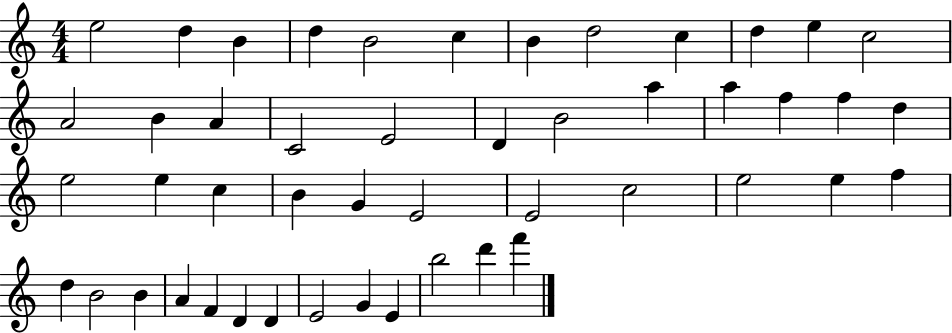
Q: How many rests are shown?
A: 0